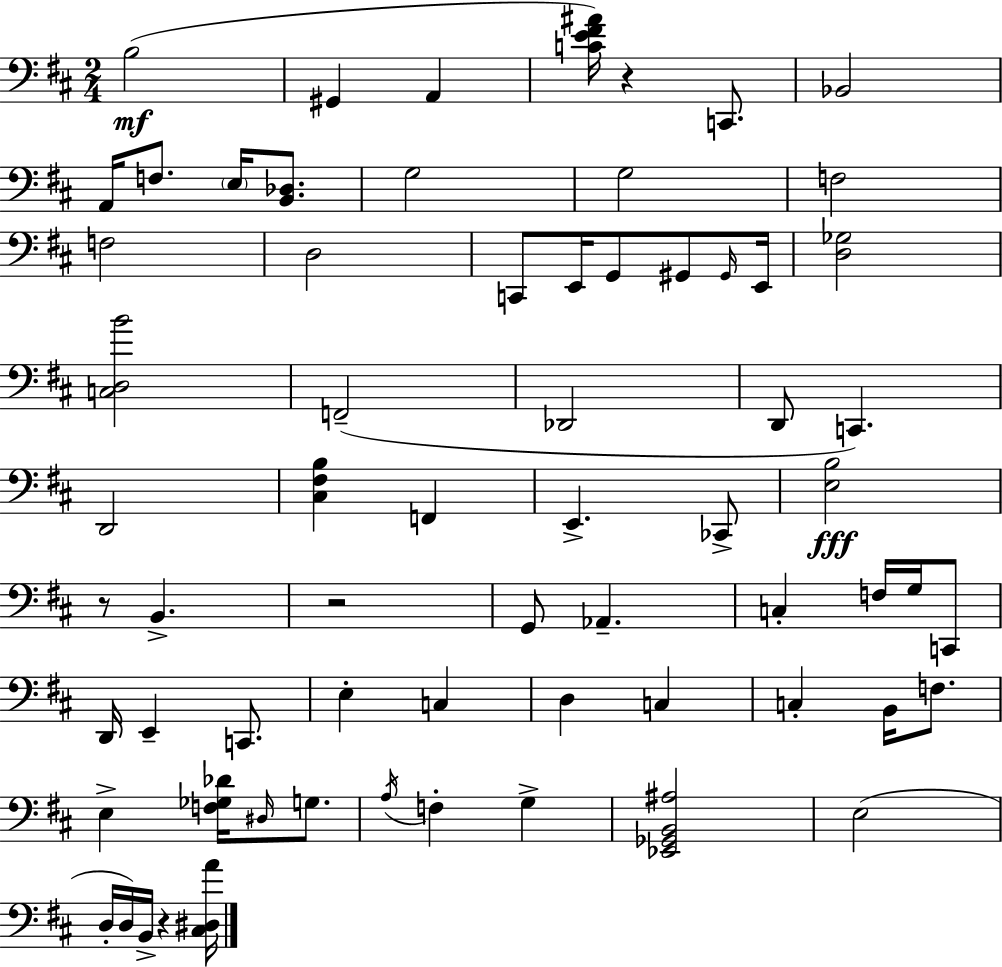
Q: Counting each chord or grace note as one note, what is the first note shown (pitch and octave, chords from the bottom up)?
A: B3